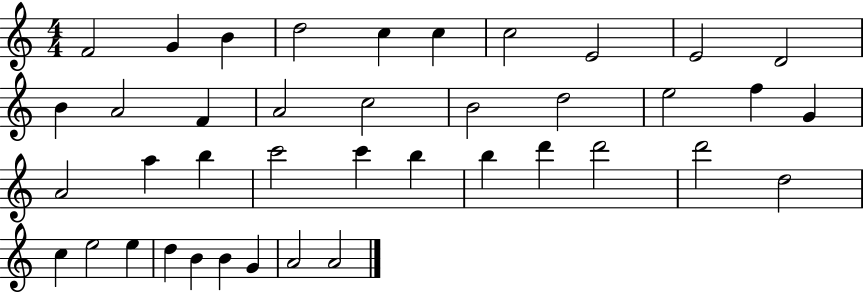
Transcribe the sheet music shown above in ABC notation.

X:1
T:
M:4/4
L:1/8
K:C
F4 G2 B2 | d4 c2 c2 | c4 E4 | E4 D4 |
B2 A4 F2 | A4 c4 | B4 d4 | e4 f2 G2 |
A4 a2 b2 | c'4 c'2 b2 | b2 d'2 d'4 | d'4 d4 |
c2 e4 e2 | d2 B2 B2 G2 | A4 A4 |]